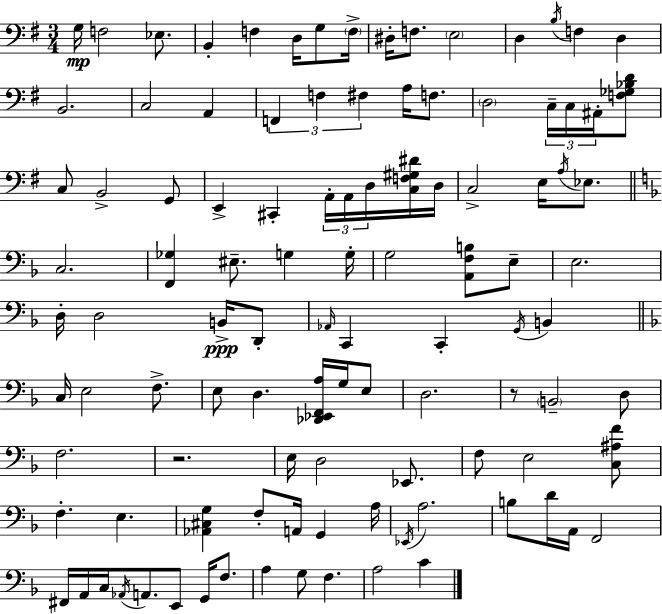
G3/s F3/h Eb3/e. B2/q F3/q D3/s G3/e F3/s D#3/s F3/e. E3/h D3/q {B3/s} F3/q D3/q B2/h. C3/h A2/q 3(F2/q F3/q F#3/q) A3/s F3/e. D3/h 3(C3/s C3/s A#2/s) [F3,Gb3,Bb3,D4]/e C3/e B2/h G2/e E2/q C#2/q 3(A2/s A2/s D3/s) [C3,F3,G#3,D#4]/s D3/s C3/h E3/s {A3/s} Eb3/e. C3/h. [F2,Gb3]/q E#3/e. G3/q G3/s G3/h [A2,F3,B3]/e E3/e E3/h. D3/s D3/h B2/s D2/e {Ab2/s} C2/q C2/q {G2/s} B2/q C3/s E3/h F3/e. E3/e D3/q. [Db2,Eb2,F2,A3]/s G3/s E3/e D3/h. R/e B2/h D3/e F3/h. R/h. E3/s D3/h Eb2/e. F3/e E3/h [C3,A#3,F4]/e F3/q. E3/q. [Ab2,C#3,G3]/q F3/e A2/s G2/q A3/s {Eb2/s} A3/h. B3/e D4/s A2/s F2/h F#2/s A2/s C3/s {Ab2/s} A2/e. E2/e G2/s F3/e. A3/q G3/e F3/q. A3/h C4/q